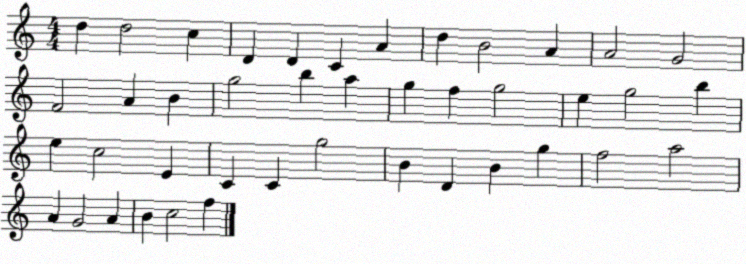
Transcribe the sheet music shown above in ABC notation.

X:1
T:
M:4/4
L:1/8
K:C
d2 d4 c2 | D2 D2 C2 A2 | d2 B4 A2 | A4 G4 |
F4 A2 B2 | g4 b2 a2 | g2 f2 g4 | e2 g4 b2 |
e2 c4 E2 | C2 C2 g4 | B2 D2 B2 g2 | f4 a4 |
A2 G4 A2 | B2 c4 f2 |]